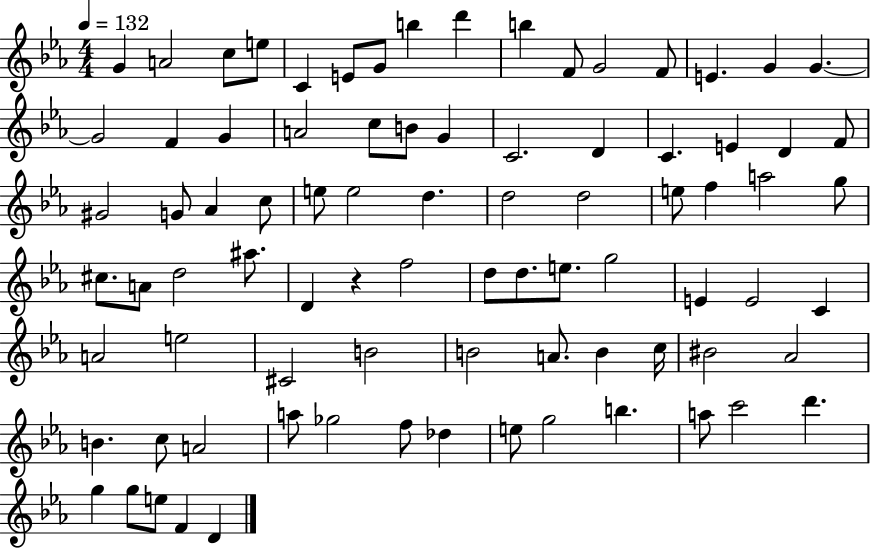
X:1
T:
M:4/4
L:1/8
Q:1/4=132
K:Eb
G2 =A4 c =e | C2 =E G =b2 d'2 | =b2 F G4 F | =E3 G2 G3- |
G4 F2 G2 | =A4 c =B G2 | C6 D2 | C3 =E2 D2 F |
^G4 =G A2 c | =e =e4 d3 | d4 d4 | =e f2 =a4 g |
^c3/2 =A d4 ^a3/2 | D2 z2 f4 | d d3/2 =e3/2 g4 | =E2 =E4 C2 |
=A4 =e4 | ^C4 =B4 | =B4 =A3/2 =B2 c/2 | ^B4 A4 |
=B3 c =A4 | =a _g4 f _d2 | =e g4 =b3 | =a c'4 d'3 |
g2 g =e F2 D2 |]